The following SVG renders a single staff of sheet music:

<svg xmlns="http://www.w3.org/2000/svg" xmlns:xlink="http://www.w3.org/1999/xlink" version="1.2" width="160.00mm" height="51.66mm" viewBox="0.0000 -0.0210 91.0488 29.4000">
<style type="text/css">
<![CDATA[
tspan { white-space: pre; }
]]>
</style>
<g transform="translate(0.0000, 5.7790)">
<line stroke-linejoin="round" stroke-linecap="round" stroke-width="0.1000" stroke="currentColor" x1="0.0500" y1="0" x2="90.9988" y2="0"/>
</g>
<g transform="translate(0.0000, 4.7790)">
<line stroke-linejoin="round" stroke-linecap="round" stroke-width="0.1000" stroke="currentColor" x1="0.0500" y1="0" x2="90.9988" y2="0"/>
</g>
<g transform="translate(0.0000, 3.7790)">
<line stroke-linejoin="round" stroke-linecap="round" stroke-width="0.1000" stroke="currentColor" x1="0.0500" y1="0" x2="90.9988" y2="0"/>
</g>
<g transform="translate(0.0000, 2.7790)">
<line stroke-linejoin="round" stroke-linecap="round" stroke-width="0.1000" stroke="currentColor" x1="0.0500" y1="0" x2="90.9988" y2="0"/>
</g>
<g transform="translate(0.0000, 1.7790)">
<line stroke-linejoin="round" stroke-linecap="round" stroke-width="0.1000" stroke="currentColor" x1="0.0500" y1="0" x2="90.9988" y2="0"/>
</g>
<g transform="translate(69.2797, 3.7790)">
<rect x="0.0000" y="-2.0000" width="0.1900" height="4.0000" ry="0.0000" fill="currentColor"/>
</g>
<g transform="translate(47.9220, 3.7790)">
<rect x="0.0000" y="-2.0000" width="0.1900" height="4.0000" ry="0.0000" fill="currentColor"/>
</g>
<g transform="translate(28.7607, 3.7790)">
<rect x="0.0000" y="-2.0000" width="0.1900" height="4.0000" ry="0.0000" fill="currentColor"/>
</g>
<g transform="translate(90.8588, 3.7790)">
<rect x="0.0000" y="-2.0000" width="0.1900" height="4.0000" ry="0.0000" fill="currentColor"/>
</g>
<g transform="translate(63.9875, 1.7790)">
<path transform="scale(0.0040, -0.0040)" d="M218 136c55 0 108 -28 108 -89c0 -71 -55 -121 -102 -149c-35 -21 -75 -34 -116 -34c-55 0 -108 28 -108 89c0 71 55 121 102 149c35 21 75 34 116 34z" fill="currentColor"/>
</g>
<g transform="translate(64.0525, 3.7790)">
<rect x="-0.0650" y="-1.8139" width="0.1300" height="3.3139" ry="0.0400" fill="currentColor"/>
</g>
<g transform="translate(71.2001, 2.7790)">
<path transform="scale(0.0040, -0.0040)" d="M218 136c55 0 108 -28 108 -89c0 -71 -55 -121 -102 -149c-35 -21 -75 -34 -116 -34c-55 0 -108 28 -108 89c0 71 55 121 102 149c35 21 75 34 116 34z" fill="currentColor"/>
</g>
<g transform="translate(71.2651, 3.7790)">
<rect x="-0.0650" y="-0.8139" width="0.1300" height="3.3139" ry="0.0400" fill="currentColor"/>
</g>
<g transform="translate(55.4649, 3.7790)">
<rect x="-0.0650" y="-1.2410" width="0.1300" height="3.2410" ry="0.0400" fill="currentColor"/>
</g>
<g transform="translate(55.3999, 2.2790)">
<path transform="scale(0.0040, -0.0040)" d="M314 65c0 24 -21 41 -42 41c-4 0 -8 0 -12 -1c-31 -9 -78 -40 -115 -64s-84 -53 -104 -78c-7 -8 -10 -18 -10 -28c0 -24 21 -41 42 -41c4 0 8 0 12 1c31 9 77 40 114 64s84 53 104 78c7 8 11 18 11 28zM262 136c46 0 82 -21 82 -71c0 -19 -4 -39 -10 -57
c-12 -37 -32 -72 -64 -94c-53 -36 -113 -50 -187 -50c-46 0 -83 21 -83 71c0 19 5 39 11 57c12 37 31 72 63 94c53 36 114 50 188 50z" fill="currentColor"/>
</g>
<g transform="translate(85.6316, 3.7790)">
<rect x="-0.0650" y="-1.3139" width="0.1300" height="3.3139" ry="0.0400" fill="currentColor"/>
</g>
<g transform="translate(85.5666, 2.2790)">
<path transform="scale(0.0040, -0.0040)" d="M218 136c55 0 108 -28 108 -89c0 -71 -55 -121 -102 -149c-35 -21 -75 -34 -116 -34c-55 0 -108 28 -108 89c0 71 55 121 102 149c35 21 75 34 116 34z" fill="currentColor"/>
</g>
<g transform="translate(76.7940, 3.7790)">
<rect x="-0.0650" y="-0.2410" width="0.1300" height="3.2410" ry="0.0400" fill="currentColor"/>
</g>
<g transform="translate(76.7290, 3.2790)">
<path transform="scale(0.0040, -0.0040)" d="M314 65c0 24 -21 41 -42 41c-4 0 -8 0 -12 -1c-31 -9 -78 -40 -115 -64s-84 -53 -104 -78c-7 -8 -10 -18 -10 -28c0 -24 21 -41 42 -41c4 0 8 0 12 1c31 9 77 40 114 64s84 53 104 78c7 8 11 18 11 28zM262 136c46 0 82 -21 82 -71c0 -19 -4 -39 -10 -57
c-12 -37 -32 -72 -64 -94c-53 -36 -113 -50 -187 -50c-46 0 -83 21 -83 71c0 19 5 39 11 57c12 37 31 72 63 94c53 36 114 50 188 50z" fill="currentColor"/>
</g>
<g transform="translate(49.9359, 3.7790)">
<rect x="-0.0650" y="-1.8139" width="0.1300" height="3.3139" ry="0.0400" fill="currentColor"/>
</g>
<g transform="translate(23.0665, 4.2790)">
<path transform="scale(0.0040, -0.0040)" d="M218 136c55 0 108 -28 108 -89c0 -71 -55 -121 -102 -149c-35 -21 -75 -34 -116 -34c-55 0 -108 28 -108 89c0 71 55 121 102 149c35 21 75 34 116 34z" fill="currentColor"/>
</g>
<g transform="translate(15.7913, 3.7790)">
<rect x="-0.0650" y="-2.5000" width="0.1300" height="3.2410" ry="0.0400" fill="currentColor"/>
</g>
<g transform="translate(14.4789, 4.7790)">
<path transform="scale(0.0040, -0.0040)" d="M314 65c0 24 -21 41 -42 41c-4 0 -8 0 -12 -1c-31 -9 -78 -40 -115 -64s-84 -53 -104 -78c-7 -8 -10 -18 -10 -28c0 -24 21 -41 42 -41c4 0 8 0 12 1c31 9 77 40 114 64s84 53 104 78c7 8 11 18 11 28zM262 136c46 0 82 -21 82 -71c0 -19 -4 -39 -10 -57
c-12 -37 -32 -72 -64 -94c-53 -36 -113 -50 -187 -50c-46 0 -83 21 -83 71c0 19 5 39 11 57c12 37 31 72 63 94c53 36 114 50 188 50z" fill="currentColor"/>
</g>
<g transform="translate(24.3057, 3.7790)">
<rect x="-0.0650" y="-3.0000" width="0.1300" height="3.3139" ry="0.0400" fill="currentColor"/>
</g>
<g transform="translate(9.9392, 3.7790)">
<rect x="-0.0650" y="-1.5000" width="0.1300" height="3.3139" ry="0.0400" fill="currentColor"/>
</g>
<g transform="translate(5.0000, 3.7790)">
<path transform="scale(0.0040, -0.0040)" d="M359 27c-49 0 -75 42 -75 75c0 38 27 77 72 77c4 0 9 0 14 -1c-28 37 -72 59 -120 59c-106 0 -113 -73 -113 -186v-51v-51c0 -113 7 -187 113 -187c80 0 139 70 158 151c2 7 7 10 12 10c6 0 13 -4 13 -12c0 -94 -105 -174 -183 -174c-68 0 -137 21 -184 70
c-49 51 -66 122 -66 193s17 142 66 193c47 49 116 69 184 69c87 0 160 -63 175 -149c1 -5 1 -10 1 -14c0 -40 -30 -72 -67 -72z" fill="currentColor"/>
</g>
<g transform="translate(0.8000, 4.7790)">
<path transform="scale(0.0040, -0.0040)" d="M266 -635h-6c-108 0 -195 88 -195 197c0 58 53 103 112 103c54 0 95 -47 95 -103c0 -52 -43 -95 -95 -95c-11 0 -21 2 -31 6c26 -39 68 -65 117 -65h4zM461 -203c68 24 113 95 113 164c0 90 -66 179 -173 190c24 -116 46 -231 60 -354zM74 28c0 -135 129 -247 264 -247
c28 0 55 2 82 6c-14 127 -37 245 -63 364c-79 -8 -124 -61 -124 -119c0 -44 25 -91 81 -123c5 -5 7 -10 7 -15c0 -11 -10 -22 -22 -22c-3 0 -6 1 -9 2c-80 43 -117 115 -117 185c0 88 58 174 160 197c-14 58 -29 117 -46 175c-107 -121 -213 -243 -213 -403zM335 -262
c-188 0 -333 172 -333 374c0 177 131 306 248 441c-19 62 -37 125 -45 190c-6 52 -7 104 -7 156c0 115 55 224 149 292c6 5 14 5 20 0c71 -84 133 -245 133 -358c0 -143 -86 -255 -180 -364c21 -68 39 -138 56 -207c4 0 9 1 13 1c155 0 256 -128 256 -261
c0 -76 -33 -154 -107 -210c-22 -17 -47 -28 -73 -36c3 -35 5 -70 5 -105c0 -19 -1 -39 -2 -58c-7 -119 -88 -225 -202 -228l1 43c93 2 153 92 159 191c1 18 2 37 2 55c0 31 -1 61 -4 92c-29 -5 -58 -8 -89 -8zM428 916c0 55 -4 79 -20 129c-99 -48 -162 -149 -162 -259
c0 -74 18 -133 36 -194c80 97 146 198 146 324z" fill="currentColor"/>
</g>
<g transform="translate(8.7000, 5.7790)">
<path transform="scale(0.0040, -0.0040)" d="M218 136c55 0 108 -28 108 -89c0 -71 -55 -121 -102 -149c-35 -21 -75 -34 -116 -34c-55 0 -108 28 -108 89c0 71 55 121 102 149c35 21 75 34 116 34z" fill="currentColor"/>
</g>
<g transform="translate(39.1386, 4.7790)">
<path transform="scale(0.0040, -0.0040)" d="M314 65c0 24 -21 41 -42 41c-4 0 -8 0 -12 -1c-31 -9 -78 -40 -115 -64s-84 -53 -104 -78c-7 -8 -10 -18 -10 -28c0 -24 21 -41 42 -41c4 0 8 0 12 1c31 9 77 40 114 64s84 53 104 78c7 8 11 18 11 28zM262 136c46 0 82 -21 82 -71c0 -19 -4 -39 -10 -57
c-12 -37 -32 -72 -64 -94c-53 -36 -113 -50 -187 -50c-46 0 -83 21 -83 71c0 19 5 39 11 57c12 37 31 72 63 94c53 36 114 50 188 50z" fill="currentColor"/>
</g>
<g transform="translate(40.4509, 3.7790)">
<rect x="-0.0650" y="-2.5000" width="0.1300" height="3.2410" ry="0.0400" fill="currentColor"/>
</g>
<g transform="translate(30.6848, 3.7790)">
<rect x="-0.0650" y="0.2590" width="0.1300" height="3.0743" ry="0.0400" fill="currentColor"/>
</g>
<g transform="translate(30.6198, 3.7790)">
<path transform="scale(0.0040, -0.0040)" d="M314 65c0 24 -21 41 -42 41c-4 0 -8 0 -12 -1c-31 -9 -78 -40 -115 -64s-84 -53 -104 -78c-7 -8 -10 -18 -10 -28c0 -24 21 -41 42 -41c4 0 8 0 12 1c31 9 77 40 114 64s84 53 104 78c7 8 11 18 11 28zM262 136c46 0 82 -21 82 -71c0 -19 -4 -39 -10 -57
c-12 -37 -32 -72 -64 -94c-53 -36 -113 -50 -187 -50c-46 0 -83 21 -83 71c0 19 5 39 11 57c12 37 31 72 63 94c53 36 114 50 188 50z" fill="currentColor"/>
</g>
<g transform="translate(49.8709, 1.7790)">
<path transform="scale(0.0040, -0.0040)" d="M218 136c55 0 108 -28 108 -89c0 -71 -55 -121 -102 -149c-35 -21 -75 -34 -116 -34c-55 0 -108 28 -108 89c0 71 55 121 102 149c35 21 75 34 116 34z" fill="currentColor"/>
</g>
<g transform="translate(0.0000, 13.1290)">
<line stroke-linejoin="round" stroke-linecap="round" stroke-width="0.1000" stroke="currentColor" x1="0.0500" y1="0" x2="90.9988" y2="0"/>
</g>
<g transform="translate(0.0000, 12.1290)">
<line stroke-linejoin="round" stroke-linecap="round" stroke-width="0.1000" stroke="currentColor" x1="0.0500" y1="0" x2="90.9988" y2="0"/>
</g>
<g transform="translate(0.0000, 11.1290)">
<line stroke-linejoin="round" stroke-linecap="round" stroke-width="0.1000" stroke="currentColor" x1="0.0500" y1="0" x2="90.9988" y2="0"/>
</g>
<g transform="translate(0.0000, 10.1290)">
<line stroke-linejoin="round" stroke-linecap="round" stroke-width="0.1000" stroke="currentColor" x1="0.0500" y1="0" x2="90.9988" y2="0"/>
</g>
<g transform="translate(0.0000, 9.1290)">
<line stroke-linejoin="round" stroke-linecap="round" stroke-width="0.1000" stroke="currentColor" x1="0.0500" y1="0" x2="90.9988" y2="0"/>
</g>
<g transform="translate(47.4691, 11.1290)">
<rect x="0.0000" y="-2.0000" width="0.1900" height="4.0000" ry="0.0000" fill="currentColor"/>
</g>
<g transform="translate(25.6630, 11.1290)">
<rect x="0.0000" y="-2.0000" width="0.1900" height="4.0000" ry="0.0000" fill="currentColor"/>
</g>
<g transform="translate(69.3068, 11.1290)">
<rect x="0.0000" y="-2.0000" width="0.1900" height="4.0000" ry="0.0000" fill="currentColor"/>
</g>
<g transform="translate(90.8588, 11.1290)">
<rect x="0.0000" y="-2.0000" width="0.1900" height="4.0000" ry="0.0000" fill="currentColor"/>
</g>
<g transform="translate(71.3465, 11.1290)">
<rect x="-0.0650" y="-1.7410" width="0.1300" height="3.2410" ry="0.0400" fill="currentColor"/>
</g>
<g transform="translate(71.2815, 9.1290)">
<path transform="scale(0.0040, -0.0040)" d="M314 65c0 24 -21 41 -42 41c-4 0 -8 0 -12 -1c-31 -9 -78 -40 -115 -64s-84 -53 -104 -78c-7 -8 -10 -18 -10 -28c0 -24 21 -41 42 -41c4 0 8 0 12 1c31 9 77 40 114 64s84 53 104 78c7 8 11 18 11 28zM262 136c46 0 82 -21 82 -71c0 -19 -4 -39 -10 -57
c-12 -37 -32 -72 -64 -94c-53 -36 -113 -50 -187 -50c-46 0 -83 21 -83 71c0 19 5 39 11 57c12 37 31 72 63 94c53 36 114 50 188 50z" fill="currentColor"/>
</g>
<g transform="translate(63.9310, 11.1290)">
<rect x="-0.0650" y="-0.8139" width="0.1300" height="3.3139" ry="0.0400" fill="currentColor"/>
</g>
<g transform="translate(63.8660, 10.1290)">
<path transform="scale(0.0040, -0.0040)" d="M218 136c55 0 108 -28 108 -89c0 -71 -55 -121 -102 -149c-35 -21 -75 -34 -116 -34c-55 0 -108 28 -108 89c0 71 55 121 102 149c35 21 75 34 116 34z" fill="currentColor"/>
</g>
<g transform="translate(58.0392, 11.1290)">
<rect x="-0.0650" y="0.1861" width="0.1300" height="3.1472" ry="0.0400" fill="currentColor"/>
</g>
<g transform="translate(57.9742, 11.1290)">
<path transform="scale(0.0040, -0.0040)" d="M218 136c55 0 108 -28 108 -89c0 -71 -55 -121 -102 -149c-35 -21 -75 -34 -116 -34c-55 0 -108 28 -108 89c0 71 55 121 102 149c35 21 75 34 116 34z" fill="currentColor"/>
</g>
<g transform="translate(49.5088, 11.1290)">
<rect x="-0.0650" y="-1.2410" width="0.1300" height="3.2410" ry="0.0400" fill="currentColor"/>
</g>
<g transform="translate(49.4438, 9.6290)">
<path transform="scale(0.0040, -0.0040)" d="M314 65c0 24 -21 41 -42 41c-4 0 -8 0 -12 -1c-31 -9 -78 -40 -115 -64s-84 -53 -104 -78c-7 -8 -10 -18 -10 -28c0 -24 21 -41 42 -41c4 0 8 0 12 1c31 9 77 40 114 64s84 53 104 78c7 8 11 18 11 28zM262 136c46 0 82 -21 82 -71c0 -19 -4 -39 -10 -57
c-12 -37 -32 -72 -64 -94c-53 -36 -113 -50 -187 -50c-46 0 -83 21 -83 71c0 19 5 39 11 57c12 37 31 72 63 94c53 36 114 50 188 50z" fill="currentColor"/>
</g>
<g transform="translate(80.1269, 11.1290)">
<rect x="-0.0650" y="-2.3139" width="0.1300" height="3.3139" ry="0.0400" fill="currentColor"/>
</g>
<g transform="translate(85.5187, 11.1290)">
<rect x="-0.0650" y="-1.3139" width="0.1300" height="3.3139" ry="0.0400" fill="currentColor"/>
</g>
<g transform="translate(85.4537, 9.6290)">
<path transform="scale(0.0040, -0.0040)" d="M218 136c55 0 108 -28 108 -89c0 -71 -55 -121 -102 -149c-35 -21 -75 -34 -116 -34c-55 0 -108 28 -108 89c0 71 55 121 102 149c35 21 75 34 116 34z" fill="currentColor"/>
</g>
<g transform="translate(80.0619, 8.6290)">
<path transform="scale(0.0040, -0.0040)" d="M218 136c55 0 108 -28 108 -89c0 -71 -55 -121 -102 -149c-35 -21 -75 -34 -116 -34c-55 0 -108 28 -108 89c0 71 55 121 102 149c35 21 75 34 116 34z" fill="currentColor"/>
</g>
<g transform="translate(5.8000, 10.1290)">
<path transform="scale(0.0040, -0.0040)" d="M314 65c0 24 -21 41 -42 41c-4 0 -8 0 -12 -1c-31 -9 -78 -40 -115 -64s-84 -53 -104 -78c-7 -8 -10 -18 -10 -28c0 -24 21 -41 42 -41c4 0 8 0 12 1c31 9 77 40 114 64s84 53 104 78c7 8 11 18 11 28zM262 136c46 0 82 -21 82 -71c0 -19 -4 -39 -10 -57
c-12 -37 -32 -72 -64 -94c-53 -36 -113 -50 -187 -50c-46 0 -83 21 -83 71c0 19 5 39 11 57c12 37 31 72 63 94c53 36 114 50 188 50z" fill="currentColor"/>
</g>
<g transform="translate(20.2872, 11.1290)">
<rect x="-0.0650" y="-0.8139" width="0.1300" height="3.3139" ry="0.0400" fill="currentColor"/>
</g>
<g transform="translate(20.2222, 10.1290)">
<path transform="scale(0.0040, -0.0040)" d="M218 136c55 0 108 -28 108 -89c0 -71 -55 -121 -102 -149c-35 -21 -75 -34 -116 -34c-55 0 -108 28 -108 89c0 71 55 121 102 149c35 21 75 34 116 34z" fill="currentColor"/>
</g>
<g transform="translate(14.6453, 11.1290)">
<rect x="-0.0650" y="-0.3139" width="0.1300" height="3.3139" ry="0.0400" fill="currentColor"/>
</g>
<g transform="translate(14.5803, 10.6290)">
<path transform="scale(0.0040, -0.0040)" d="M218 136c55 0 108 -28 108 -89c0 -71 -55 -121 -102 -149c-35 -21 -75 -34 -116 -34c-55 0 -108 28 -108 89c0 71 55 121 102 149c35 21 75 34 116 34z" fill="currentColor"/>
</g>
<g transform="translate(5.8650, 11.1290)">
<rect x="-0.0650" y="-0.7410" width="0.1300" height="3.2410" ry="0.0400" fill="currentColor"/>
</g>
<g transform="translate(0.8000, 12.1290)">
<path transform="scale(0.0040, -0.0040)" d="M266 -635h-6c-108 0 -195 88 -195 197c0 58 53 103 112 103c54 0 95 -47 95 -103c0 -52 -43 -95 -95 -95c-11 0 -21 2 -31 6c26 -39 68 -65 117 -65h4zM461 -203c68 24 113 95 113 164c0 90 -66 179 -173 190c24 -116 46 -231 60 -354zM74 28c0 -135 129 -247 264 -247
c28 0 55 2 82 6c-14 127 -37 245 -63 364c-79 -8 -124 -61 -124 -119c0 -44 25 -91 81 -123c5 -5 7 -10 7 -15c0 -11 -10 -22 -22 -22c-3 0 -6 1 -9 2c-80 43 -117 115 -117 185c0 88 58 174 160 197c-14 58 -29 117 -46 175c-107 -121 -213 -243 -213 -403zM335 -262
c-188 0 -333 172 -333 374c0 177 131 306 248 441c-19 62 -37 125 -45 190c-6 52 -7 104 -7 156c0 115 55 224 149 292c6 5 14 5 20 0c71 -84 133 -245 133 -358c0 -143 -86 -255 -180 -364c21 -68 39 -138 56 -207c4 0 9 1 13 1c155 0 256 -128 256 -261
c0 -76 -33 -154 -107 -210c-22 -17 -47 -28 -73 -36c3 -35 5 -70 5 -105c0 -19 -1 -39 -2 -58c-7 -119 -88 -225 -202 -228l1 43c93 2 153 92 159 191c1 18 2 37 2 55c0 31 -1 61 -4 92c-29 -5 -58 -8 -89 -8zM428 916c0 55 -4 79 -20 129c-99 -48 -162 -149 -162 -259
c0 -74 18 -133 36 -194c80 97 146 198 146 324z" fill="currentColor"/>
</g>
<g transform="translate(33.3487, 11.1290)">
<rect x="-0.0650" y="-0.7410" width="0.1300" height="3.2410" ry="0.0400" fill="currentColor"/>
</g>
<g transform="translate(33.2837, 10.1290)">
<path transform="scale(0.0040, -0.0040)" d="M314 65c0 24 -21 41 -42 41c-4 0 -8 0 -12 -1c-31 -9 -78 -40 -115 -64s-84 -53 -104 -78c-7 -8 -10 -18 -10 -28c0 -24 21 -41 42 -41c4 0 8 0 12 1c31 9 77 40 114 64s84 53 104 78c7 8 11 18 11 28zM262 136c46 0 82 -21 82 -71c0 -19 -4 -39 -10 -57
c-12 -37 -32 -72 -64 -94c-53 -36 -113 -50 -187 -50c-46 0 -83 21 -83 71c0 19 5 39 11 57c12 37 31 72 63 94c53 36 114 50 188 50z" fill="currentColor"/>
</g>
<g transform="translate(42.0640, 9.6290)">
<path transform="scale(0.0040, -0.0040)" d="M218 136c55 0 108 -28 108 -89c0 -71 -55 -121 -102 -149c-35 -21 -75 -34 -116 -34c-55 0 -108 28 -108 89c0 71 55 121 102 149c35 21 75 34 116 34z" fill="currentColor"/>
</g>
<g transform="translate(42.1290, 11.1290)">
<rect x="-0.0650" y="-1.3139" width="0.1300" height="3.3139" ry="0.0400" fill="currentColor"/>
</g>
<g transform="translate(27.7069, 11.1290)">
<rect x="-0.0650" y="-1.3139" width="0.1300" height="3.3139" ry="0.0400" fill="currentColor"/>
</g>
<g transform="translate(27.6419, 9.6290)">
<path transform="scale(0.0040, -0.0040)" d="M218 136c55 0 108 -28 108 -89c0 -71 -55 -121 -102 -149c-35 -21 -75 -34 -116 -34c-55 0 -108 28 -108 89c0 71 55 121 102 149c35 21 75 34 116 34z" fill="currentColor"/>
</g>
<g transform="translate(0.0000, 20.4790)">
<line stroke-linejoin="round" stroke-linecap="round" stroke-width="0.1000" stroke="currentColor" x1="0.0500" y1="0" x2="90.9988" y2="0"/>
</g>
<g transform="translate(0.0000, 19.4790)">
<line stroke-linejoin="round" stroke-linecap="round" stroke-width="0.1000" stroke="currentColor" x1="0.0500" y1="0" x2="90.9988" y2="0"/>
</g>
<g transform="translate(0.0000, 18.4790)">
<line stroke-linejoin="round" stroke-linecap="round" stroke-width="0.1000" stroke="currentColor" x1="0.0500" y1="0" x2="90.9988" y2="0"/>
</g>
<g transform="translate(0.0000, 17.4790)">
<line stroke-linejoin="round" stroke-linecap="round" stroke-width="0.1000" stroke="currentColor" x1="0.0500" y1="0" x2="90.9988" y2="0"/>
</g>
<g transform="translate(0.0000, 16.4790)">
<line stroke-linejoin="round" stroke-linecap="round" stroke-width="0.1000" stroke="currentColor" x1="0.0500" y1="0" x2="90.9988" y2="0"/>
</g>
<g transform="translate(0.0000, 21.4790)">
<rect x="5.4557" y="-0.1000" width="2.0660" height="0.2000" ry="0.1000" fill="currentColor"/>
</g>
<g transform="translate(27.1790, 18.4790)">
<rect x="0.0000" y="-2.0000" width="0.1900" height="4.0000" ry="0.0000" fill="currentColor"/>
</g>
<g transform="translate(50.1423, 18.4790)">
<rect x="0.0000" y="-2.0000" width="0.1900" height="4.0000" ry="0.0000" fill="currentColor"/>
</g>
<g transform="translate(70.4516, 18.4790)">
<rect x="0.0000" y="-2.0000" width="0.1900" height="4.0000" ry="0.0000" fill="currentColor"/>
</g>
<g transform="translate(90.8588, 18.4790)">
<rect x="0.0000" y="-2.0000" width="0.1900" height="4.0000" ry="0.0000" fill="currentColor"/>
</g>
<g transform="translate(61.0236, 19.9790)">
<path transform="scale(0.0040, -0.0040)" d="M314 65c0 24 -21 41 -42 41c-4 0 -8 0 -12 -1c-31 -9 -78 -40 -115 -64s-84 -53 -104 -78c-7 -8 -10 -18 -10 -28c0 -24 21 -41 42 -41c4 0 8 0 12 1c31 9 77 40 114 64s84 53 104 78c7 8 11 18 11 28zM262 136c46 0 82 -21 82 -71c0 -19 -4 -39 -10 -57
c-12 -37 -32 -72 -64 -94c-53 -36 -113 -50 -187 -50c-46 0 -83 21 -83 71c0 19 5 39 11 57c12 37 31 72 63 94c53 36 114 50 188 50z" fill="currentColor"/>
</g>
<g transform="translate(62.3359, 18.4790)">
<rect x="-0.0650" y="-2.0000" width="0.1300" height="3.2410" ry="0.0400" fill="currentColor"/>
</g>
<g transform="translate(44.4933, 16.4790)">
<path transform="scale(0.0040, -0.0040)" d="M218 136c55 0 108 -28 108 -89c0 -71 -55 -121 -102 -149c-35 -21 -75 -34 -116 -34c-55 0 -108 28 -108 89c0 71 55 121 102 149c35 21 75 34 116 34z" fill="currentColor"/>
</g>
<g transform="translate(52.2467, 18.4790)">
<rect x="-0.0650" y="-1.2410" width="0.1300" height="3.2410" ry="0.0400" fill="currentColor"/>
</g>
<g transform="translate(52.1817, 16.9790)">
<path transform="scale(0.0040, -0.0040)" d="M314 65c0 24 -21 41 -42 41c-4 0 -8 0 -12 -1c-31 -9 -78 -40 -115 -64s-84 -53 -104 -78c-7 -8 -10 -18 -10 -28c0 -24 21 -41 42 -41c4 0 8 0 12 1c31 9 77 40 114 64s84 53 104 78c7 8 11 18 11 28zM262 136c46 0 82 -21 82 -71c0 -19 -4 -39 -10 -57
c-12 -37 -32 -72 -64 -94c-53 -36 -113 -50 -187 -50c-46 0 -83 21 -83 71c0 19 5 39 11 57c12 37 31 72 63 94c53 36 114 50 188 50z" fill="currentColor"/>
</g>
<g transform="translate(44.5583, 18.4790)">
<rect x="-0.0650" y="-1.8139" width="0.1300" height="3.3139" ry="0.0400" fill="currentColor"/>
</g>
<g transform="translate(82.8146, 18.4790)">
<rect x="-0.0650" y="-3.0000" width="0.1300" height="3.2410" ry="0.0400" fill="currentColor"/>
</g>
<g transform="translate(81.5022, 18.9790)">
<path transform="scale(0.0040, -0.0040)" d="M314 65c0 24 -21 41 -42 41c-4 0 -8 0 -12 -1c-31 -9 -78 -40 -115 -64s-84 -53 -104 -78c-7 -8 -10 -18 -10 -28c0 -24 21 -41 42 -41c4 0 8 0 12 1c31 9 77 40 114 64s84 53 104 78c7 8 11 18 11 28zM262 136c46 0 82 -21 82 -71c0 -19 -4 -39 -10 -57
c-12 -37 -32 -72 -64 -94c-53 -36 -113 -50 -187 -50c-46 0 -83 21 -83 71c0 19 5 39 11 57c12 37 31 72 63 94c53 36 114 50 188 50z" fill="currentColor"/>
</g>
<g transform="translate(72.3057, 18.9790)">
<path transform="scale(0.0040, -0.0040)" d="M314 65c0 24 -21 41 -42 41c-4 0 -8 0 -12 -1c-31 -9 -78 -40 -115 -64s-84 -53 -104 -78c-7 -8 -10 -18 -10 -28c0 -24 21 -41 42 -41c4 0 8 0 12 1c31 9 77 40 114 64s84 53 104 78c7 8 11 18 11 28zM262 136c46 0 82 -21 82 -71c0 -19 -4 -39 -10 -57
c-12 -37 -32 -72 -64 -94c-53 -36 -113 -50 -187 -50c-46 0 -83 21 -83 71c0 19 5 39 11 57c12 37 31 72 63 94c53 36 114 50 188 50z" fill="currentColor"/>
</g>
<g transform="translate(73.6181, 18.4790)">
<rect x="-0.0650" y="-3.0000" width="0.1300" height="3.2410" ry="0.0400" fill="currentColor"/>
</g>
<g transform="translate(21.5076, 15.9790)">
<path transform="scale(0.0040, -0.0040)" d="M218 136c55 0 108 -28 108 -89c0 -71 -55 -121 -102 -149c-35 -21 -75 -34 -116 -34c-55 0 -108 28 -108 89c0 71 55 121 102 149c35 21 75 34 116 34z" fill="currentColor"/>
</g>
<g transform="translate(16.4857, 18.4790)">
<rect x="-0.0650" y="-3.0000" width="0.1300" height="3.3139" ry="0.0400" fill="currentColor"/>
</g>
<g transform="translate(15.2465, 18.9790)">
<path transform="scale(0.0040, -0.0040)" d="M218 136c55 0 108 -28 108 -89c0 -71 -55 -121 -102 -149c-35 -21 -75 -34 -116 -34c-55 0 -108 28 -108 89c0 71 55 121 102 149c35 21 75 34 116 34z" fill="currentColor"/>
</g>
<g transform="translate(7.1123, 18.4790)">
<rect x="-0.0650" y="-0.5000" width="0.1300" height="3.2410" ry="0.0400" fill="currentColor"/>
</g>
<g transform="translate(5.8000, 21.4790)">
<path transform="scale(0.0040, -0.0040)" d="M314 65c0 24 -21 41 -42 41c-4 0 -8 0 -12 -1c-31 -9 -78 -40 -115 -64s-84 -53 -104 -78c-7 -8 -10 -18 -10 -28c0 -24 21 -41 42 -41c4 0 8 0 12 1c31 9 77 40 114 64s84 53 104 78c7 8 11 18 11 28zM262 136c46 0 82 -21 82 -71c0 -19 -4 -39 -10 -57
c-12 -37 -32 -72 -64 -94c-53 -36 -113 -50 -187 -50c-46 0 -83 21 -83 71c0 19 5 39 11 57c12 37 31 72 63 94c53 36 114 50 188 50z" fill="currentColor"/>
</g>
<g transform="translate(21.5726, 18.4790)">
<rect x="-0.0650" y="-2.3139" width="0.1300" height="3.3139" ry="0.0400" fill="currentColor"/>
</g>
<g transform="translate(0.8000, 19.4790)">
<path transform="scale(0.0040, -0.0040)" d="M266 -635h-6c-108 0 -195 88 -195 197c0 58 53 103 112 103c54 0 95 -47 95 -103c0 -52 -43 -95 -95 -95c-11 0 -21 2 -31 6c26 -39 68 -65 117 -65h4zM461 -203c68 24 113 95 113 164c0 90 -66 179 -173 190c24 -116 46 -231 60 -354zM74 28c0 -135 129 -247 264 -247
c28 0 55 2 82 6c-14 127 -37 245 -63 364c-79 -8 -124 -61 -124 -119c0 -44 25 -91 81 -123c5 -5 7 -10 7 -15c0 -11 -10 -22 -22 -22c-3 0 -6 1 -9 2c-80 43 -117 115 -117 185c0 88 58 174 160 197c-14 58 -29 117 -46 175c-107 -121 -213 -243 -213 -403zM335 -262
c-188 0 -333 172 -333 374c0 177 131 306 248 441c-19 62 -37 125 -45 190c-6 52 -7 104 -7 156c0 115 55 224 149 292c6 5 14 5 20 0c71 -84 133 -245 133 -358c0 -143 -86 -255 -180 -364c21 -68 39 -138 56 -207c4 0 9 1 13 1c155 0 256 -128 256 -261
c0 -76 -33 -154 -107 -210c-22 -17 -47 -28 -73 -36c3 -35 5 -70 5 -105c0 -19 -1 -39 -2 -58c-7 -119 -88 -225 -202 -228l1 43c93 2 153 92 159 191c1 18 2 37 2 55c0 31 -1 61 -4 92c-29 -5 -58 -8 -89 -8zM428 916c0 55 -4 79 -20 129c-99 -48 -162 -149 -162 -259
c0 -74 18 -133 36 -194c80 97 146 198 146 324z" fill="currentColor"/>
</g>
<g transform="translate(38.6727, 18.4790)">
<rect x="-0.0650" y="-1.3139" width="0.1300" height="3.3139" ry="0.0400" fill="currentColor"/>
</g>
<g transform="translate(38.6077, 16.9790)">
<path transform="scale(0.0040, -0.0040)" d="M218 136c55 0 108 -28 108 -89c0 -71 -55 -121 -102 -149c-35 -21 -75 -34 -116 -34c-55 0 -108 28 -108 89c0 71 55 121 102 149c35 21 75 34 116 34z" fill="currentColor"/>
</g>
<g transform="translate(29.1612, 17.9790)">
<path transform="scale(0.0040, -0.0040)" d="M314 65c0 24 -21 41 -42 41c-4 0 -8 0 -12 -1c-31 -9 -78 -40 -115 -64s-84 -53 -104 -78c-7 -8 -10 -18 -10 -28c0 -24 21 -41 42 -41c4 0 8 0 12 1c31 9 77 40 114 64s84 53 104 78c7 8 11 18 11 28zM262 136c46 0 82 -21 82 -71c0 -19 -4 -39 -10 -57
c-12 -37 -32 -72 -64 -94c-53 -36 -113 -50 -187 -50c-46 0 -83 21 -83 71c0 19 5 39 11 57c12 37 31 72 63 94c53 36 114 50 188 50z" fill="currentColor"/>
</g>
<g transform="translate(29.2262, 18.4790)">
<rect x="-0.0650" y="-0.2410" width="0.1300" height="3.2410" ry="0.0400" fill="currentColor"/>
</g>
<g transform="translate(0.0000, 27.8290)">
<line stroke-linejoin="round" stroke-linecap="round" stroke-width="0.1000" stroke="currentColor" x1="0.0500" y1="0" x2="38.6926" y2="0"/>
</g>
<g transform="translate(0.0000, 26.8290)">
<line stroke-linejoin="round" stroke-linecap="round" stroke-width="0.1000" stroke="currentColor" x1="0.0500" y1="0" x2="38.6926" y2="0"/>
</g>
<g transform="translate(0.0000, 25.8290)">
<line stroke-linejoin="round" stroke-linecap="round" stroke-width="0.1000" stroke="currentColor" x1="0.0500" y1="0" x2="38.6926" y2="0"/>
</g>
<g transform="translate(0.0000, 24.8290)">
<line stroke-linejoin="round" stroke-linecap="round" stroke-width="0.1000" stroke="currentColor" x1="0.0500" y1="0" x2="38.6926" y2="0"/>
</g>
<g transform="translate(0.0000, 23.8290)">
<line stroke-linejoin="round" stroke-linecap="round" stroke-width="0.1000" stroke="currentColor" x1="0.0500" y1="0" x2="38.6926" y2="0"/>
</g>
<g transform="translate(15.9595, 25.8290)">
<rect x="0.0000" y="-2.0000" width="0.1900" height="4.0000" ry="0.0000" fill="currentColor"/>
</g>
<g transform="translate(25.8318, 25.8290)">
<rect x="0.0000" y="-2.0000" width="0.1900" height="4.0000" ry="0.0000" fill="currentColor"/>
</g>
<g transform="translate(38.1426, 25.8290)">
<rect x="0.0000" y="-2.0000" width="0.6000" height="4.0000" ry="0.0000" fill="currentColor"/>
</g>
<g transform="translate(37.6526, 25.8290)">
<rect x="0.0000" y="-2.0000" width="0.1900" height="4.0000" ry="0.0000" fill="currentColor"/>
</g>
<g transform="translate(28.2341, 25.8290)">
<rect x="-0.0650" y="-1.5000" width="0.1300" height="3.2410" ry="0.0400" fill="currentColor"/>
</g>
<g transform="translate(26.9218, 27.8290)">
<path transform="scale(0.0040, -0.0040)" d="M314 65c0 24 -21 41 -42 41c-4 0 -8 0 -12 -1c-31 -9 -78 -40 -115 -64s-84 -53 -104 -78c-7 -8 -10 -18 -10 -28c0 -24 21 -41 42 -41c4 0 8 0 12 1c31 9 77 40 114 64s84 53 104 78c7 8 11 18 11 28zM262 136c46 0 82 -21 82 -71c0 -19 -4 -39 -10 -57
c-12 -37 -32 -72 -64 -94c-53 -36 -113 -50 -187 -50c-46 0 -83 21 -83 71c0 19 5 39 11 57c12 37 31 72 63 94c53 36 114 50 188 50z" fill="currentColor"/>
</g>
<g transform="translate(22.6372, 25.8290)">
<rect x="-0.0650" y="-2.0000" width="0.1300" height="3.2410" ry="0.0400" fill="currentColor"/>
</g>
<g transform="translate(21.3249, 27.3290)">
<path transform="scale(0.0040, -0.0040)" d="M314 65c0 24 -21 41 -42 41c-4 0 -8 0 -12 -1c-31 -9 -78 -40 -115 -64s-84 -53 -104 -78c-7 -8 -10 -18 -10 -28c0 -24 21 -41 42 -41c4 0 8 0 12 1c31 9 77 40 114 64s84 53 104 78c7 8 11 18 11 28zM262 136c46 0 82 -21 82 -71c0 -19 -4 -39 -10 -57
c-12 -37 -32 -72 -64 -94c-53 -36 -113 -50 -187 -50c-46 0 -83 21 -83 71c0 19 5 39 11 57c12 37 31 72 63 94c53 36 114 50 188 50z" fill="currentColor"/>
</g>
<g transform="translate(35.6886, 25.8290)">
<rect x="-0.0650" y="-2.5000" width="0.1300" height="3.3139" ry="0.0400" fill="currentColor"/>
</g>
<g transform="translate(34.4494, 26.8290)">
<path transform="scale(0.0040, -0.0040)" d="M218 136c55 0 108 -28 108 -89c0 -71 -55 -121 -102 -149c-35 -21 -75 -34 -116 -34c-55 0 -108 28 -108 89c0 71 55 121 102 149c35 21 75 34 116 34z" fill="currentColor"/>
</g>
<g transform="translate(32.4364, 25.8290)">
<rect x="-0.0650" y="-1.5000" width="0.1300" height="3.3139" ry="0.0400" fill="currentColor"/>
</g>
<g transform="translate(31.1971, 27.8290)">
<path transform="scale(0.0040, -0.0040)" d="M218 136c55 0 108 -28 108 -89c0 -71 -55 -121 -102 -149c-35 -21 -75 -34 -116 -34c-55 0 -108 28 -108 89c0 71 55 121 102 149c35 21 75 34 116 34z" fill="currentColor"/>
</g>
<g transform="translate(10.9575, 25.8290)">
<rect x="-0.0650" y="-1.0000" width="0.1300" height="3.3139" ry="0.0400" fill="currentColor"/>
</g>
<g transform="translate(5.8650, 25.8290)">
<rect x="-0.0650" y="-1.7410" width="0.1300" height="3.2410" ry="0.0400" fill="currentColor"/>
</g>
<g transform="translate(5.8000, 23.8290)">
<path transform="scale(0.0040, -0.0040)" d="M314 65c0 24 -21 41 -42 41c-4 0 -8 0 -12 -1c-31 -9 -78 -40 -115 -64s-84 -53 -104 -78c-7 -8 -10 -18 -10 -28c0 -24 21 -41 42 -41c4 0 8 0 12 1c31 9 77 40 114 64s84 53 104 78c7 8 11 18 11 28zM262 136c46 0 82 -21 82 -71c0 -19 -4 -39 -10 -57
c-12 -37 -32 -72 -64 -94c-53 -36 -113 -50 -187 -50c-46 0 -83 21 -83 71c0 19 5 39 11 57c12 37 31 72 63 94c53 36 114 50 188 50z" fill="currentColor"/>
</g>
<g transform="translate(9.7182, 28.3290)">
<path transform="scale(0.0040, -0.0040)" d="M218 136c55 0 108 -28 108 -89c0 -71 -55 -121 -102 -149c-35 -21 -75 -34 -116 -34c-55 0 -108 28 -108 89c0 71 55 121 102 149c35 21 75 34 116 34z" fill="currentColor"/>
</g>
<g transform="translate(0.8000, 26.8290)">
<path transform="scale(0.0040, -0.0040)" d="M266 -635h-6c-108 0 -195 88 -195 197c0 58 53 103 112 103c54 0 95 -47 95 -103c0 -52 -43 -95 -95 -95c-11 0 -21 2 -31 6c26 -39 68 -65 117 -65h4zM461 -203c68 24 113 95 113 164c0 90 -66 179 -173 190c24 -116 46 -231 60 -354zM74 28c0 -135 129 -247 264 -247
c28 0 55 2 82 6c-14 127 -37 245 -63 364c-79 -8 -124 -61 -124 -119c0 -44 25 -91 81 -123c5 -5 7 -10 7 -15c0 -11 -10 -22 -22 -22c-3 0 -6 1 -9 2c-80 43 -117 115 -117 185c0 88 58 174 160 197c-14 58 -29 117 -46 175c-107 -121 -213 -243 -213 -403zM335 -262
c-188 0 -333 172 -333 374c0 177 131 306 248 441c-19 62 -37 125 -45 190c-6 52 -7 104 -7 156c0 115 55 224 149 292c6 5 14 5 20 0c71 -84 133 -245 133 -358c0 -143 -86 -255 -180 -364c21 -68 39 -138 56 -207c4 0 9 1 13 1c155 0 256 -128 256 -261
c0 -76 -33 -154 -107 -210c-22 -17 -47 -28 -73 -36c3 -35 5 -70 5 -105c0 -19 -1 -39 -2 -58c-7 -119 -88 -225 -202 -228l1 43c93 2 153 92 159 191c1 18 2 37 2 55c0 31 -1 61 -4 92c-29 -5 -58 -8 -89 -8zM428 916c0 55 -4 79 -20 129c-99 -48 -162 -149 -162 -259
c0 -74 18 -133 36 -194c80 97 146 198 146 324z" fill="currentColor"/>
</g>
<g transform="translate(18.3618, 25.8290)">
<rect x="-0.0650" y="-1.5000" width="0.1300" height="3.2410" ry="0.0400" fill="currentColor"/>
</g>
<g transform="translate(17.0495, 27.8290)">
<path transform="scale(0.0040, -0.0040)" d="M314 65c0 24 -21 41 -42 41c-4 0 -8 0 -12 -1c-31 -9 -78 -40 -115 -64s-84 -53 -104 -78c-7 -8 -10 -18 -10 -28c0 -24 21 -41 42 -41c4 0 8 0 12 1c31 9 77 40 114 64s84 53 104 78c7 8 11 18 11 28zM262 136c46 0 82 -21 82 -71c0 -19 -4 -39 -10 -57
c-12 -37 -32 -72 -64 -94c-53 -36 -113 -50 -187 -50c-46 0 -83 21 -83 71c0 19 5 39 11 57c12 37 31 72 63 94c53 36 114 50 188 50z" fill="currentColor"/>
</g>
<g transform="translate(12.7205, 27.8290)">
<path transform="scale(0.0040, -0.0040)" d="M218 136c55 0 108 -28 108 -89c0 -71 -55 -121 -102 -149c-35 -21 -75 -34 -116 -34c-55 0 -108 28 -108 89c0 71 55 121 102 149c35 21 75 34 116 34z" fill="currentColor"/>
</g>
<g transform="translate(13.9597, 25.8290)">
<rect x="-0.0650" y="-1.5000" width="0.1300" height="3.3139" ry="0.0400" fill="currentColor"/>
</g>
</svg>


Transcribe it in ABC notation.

X:1
T:
M:C
L:1/8
K:C
E2 G4 A2 | B4 G4 | f2 e4 f2 | d2 c4 e2 |
d4 c2 d2 | e2 d4 e2 | e4 B2 d2 | f4 g2 e2 |
C4 A2 g2 | c4 e2 f2 | e4 F4 | A4 A4 |
f4 D2 E2 | E4 F4 | E4 E2 G2 |]